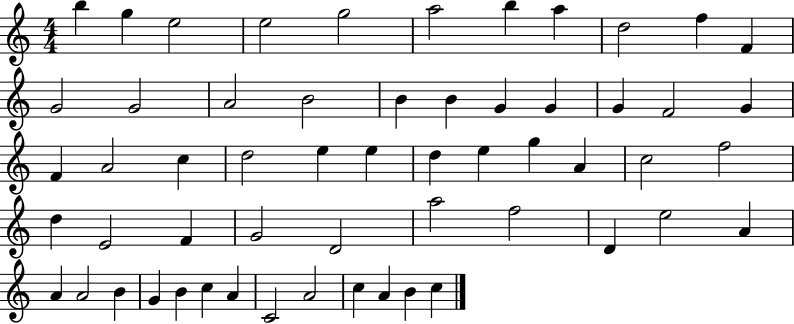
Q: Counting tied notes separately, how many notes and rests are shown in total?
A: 57